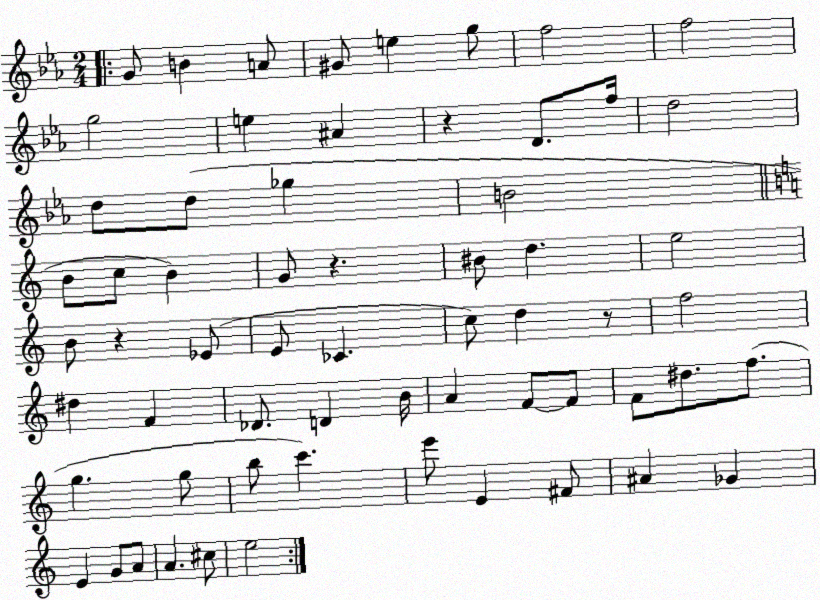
X:1
T:
M:2/4
L:1/8
K:Eb
|: G =B2 =A | ^G =e2 =g | f4 | f4 |
g4 | =e2 ^A2 | z2 D3/2 f/2 | d4 |
d (d _g2 | =B4 ||
K:Am
B c B2) | G z3 | ^B d3 | e4 |
B z2 (_E | E _C3 | c) d2 z | f4 |
^d2 F2 | _D3/2 =D2 B/2 | A2 F- F | F ^d3/2 (f3/2 |
g3 g | b c'3) | e' E2 ^F | ^A2 _G2 |
E2 G A | A3 ^c | e4 :|